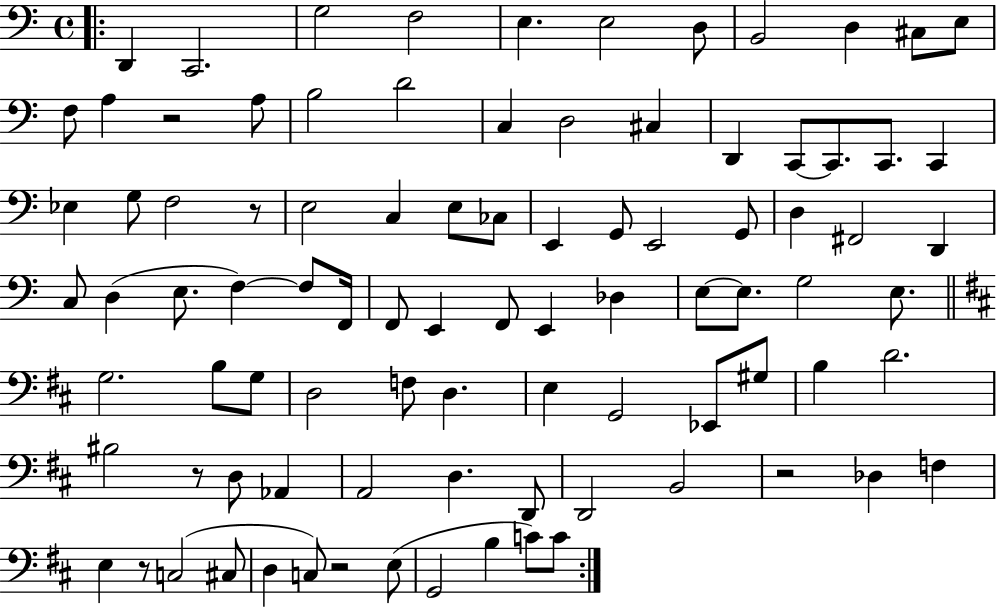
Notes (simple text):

D2/q C2/h. G3/h F3/h E3/q. E3/h D3/e B2/h D3/q C#3/e E3/e F3/e A3/q R/h A3/e B3/h D4/h C3/q D3/h C#3/q D2/q C2/e C2/e. C2/e. C2/q Eb3/q G3/e F3/h R/e E3/h C3/q E3/e Cb3/e E2/q G2/e E2/h G2/e D3/q F#2/h D2/q C3/e D3/q E3/e. F3/q F3/e F2/s F2/e E2/q F2/e E2/q Db3/q E3/e E3/e. G3/h E3/e. G3/h. B3/e G3/e D3/h F3/e D3/q. E3/q G2/h Eb2/e G#3/e B3/q D4/h. B#3/h R/e D3/e Ab2/q A2/h D3/q. D2/e D2/h B2/h R/h Db3/q F3/q E3/q R/e C3/h C#3/e D3/q C3/e R/h E3/e G2/h B3/q C4/e C4/e